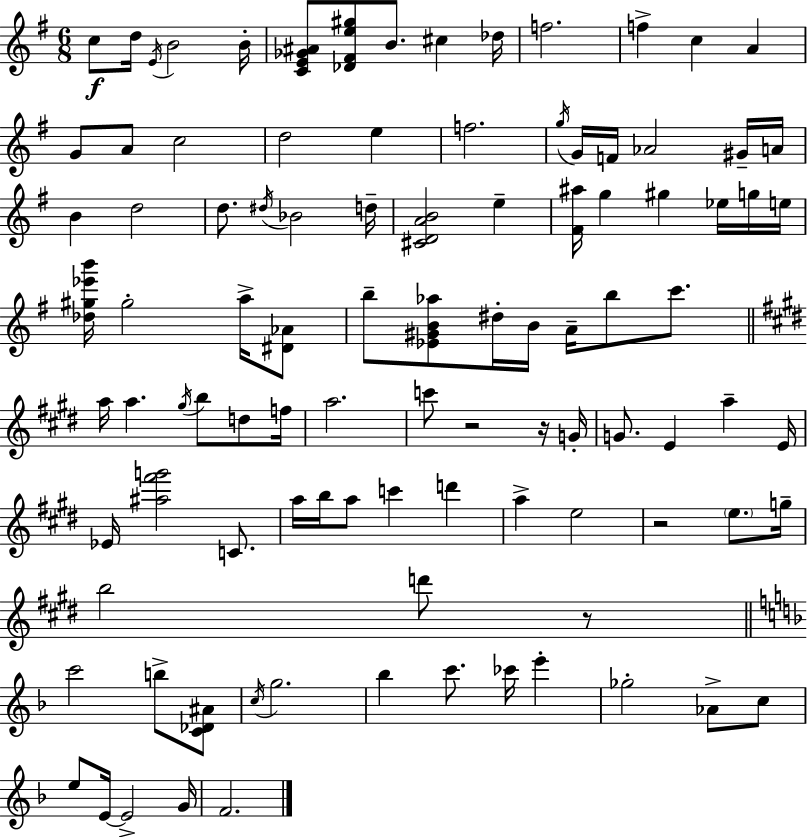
{
  \clef treble
  \numericTimeSignature
  \time 6/8
  \key e \minor
  c''8\f d''16 \acciaccatura { e'16 } b'2 b'16-. | <c' e' ges' ais'>8 <des' fis' e'' gis''>8 b'8. cis''4 des''16 | f''2. | f''4-> c''4 a'4 | \break g'8 a'8 c''2 | d''2 e''4 | f''2. | \acciaccatura { g''16 } g'16 f'16 aes'2 gis'16-- a'16 | \break b'4 d''2 | d''8. \acciaccatura { dis''16 } bes'2 d''16-- | <cis' d' a' b'>2 e''4-- | <fis' ais''>16 g''4 gis''4 ees''16 g''16 e''16 | \break <des'' gis'' ees''' b'''>16 gis''2-. a''16-> <dis' aes'>8 | b''8-- <ees' gis' b' aes''>8 dis''16-. b'16 a'16-- b''8 c'''8. | \bar "||" \break \key e \major a''16 a''4. \acciaccatura { gis''16 } b''8 d''8 f''16 | a''2. | c'''8 r2 r16 g'16-. | g'8. e'4 a''4-- e'16 | \break ees'16 <ais'' fis''' g'''>2 c'8. | a''16 b''16 a''8 c'''4 d'''4 | a''4-> e''2 | r2 \parenthesize e''8. g''16-- | \break b''2 d'''8 r8 | \bar "||" \break \key f \major c'''2 b''8-> <c' des' ais'>8 | \acciaccatura { c''16 } g''2. | bes''4 c'''8. ces'''16 e'''4-. | ges''2-. aes'8-> c''8 | \break e''8 e'16~ e'2-> g'16 | f'2. | \bar "|."
}